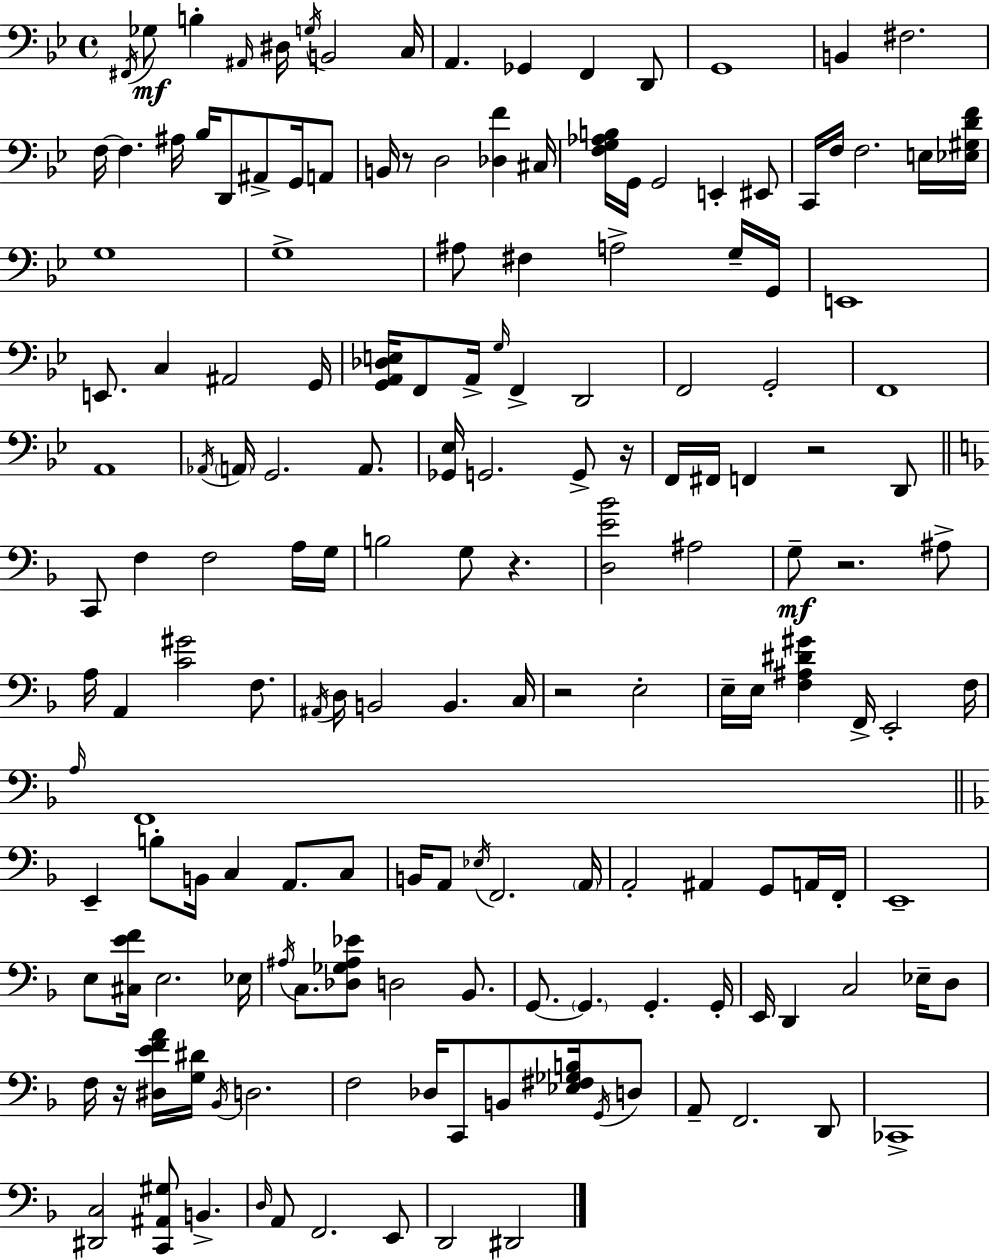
{F#2/s} Gb3/e B3/q {A#2/s} D#3/s {G3/s} B2/h C3/s A2/q. Gb2/q F2/q D2/e G2/w B2/q F#3/h. F3/s F3/q. A#3/s Bb3/s D2/e A#2/e G2/s A2/e B2/s R/e D3/h [Db3,F4]/q C#3/s [F3,G3,Ab3,B3]/s G2/s G2/h E2/q E#2/e C2/s F3/s F3/h. E3/s [Eb3,G#3,D4,F4]/s G3/w G3/w A#3/e F#3/q A3/h G3/s G2/s E2/w E2/e. C3/q A#2/h G2/s [G2,A2,Db3,E3]/s F2/e A2/s {G3/s} F2/q D2/h F2/h G2/h F2/w A2/w {Ab2/s} A2/s G2/h. A2/e. [Gb2,Eb3]/s G2/h. G2/e R/s F2/s F#2/s F2/q R/h D2/e C2/e F3/q F3/h A3/s G3/s B3/h G3/e R/q. [D3,E4,Bb4]/h A#3/h G3/e R/h. A#3/e A3/s A2/q [C4,G#4]/h F3/e. {A#2/s} D3/s B2/h B2/q. C3/s R/h E3/h E3/s E3/s [F3,A#3,D#4,G#4]/q F2/s E2/h F3/s {A3/s} F2/w E2/q B3/e B2/s C3/q A2/e. C3/e B2/s A2/e {Eb3/s} F2/h. A2/s A2/h A#2/q G2/e A2/s F2/s E2/w E3/e [C#3,E4,F4]/s E3/h. Eb3/s {A#3/s} C3/e. [Db3,Gb3,A#3,Eb4]/e D3/h Bb2/e. G2/e. G2/q. G2/q. G2/s E2/s D2/q C3/h Eb3/s D3/e F3/s R/s [D#3,E4,F4,A4]/s [G3,D#4]/s {Bb2/s} D3/h. F3/h Db3/s C2/e B2/e [Eb3,F#3,Gb3,B3]/s {G2/s} D3/e A2/e F2/h. D2/e Cb2/w [D#2,C3]/h [C2,A#2,G#3]/e B2/q. {D3/s} A2/e F2/h. E2/e D2/h D#2/h